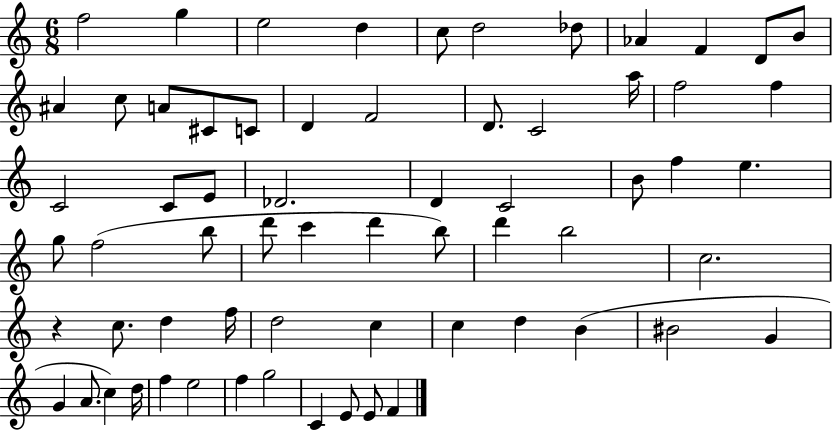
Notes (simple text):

F5/h G5/q E5/h D5/q C5/e D5/h Db5/e Ab4/q F4/q D4/e B4/e A#4/q C5/e A4/e C#4/e C4/e D4/q F4/h D4/e. C4/h A5/s F5/h F5/q C4/h C4/e E4/e Db4/h. D4/q C4/h B4/e F5/q E5/q. G5/e F5/h B5/e D6/e C6/q D6/q B5/e D6/q B5/h C5/h. R/q C5/e. D5/q F5/s D5/h C5/q C5/q D5/q B4/q B#4/h G4/q G4/q A4/e. C5/q D5/s F5/q E5/h F5/q G5/h C4/q E4/e E4/e F4/q